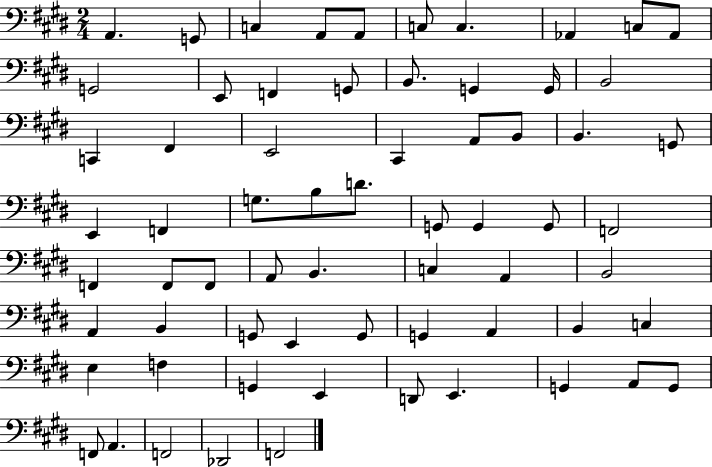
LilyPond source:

{
  \clef bass
  \numericTimeSignature
  \time 2/4
  \key e \major
  a,4. g,8 | c4 a,8 a,8 | c8 c4. | aes,4 c8 aes,8 | \break g,2 | e,8 f,4 g,8 | b,8. g,4 g,16 | b,2 | \break c,4 fis,4 | e,2 | cis,4 a,8 b,8 | b,4. g,8 | \break e,4 f,4 | g8. b8 d'8. | g,8 g,4 g,8 | f,2 | \break f,4 f,8 f,8 | a,8 b,4. | c4 a,4 | b,2 | \break a,4 b,4 | g,8 e,4 g,8 | g,4 a,4 | b,4 c4 | \break e4 f4 | g,4 e,4 | d,8 e,4. | g,4 a,8 g,8 | \break f,8 a,4. | f,2 | des,2 | f,2 | \break \bar "|."
}